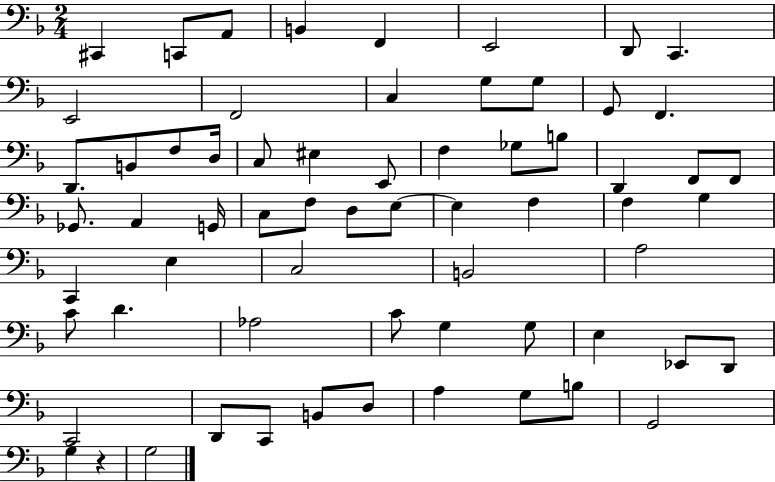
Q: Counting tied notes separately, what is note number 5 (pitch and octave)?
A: F2